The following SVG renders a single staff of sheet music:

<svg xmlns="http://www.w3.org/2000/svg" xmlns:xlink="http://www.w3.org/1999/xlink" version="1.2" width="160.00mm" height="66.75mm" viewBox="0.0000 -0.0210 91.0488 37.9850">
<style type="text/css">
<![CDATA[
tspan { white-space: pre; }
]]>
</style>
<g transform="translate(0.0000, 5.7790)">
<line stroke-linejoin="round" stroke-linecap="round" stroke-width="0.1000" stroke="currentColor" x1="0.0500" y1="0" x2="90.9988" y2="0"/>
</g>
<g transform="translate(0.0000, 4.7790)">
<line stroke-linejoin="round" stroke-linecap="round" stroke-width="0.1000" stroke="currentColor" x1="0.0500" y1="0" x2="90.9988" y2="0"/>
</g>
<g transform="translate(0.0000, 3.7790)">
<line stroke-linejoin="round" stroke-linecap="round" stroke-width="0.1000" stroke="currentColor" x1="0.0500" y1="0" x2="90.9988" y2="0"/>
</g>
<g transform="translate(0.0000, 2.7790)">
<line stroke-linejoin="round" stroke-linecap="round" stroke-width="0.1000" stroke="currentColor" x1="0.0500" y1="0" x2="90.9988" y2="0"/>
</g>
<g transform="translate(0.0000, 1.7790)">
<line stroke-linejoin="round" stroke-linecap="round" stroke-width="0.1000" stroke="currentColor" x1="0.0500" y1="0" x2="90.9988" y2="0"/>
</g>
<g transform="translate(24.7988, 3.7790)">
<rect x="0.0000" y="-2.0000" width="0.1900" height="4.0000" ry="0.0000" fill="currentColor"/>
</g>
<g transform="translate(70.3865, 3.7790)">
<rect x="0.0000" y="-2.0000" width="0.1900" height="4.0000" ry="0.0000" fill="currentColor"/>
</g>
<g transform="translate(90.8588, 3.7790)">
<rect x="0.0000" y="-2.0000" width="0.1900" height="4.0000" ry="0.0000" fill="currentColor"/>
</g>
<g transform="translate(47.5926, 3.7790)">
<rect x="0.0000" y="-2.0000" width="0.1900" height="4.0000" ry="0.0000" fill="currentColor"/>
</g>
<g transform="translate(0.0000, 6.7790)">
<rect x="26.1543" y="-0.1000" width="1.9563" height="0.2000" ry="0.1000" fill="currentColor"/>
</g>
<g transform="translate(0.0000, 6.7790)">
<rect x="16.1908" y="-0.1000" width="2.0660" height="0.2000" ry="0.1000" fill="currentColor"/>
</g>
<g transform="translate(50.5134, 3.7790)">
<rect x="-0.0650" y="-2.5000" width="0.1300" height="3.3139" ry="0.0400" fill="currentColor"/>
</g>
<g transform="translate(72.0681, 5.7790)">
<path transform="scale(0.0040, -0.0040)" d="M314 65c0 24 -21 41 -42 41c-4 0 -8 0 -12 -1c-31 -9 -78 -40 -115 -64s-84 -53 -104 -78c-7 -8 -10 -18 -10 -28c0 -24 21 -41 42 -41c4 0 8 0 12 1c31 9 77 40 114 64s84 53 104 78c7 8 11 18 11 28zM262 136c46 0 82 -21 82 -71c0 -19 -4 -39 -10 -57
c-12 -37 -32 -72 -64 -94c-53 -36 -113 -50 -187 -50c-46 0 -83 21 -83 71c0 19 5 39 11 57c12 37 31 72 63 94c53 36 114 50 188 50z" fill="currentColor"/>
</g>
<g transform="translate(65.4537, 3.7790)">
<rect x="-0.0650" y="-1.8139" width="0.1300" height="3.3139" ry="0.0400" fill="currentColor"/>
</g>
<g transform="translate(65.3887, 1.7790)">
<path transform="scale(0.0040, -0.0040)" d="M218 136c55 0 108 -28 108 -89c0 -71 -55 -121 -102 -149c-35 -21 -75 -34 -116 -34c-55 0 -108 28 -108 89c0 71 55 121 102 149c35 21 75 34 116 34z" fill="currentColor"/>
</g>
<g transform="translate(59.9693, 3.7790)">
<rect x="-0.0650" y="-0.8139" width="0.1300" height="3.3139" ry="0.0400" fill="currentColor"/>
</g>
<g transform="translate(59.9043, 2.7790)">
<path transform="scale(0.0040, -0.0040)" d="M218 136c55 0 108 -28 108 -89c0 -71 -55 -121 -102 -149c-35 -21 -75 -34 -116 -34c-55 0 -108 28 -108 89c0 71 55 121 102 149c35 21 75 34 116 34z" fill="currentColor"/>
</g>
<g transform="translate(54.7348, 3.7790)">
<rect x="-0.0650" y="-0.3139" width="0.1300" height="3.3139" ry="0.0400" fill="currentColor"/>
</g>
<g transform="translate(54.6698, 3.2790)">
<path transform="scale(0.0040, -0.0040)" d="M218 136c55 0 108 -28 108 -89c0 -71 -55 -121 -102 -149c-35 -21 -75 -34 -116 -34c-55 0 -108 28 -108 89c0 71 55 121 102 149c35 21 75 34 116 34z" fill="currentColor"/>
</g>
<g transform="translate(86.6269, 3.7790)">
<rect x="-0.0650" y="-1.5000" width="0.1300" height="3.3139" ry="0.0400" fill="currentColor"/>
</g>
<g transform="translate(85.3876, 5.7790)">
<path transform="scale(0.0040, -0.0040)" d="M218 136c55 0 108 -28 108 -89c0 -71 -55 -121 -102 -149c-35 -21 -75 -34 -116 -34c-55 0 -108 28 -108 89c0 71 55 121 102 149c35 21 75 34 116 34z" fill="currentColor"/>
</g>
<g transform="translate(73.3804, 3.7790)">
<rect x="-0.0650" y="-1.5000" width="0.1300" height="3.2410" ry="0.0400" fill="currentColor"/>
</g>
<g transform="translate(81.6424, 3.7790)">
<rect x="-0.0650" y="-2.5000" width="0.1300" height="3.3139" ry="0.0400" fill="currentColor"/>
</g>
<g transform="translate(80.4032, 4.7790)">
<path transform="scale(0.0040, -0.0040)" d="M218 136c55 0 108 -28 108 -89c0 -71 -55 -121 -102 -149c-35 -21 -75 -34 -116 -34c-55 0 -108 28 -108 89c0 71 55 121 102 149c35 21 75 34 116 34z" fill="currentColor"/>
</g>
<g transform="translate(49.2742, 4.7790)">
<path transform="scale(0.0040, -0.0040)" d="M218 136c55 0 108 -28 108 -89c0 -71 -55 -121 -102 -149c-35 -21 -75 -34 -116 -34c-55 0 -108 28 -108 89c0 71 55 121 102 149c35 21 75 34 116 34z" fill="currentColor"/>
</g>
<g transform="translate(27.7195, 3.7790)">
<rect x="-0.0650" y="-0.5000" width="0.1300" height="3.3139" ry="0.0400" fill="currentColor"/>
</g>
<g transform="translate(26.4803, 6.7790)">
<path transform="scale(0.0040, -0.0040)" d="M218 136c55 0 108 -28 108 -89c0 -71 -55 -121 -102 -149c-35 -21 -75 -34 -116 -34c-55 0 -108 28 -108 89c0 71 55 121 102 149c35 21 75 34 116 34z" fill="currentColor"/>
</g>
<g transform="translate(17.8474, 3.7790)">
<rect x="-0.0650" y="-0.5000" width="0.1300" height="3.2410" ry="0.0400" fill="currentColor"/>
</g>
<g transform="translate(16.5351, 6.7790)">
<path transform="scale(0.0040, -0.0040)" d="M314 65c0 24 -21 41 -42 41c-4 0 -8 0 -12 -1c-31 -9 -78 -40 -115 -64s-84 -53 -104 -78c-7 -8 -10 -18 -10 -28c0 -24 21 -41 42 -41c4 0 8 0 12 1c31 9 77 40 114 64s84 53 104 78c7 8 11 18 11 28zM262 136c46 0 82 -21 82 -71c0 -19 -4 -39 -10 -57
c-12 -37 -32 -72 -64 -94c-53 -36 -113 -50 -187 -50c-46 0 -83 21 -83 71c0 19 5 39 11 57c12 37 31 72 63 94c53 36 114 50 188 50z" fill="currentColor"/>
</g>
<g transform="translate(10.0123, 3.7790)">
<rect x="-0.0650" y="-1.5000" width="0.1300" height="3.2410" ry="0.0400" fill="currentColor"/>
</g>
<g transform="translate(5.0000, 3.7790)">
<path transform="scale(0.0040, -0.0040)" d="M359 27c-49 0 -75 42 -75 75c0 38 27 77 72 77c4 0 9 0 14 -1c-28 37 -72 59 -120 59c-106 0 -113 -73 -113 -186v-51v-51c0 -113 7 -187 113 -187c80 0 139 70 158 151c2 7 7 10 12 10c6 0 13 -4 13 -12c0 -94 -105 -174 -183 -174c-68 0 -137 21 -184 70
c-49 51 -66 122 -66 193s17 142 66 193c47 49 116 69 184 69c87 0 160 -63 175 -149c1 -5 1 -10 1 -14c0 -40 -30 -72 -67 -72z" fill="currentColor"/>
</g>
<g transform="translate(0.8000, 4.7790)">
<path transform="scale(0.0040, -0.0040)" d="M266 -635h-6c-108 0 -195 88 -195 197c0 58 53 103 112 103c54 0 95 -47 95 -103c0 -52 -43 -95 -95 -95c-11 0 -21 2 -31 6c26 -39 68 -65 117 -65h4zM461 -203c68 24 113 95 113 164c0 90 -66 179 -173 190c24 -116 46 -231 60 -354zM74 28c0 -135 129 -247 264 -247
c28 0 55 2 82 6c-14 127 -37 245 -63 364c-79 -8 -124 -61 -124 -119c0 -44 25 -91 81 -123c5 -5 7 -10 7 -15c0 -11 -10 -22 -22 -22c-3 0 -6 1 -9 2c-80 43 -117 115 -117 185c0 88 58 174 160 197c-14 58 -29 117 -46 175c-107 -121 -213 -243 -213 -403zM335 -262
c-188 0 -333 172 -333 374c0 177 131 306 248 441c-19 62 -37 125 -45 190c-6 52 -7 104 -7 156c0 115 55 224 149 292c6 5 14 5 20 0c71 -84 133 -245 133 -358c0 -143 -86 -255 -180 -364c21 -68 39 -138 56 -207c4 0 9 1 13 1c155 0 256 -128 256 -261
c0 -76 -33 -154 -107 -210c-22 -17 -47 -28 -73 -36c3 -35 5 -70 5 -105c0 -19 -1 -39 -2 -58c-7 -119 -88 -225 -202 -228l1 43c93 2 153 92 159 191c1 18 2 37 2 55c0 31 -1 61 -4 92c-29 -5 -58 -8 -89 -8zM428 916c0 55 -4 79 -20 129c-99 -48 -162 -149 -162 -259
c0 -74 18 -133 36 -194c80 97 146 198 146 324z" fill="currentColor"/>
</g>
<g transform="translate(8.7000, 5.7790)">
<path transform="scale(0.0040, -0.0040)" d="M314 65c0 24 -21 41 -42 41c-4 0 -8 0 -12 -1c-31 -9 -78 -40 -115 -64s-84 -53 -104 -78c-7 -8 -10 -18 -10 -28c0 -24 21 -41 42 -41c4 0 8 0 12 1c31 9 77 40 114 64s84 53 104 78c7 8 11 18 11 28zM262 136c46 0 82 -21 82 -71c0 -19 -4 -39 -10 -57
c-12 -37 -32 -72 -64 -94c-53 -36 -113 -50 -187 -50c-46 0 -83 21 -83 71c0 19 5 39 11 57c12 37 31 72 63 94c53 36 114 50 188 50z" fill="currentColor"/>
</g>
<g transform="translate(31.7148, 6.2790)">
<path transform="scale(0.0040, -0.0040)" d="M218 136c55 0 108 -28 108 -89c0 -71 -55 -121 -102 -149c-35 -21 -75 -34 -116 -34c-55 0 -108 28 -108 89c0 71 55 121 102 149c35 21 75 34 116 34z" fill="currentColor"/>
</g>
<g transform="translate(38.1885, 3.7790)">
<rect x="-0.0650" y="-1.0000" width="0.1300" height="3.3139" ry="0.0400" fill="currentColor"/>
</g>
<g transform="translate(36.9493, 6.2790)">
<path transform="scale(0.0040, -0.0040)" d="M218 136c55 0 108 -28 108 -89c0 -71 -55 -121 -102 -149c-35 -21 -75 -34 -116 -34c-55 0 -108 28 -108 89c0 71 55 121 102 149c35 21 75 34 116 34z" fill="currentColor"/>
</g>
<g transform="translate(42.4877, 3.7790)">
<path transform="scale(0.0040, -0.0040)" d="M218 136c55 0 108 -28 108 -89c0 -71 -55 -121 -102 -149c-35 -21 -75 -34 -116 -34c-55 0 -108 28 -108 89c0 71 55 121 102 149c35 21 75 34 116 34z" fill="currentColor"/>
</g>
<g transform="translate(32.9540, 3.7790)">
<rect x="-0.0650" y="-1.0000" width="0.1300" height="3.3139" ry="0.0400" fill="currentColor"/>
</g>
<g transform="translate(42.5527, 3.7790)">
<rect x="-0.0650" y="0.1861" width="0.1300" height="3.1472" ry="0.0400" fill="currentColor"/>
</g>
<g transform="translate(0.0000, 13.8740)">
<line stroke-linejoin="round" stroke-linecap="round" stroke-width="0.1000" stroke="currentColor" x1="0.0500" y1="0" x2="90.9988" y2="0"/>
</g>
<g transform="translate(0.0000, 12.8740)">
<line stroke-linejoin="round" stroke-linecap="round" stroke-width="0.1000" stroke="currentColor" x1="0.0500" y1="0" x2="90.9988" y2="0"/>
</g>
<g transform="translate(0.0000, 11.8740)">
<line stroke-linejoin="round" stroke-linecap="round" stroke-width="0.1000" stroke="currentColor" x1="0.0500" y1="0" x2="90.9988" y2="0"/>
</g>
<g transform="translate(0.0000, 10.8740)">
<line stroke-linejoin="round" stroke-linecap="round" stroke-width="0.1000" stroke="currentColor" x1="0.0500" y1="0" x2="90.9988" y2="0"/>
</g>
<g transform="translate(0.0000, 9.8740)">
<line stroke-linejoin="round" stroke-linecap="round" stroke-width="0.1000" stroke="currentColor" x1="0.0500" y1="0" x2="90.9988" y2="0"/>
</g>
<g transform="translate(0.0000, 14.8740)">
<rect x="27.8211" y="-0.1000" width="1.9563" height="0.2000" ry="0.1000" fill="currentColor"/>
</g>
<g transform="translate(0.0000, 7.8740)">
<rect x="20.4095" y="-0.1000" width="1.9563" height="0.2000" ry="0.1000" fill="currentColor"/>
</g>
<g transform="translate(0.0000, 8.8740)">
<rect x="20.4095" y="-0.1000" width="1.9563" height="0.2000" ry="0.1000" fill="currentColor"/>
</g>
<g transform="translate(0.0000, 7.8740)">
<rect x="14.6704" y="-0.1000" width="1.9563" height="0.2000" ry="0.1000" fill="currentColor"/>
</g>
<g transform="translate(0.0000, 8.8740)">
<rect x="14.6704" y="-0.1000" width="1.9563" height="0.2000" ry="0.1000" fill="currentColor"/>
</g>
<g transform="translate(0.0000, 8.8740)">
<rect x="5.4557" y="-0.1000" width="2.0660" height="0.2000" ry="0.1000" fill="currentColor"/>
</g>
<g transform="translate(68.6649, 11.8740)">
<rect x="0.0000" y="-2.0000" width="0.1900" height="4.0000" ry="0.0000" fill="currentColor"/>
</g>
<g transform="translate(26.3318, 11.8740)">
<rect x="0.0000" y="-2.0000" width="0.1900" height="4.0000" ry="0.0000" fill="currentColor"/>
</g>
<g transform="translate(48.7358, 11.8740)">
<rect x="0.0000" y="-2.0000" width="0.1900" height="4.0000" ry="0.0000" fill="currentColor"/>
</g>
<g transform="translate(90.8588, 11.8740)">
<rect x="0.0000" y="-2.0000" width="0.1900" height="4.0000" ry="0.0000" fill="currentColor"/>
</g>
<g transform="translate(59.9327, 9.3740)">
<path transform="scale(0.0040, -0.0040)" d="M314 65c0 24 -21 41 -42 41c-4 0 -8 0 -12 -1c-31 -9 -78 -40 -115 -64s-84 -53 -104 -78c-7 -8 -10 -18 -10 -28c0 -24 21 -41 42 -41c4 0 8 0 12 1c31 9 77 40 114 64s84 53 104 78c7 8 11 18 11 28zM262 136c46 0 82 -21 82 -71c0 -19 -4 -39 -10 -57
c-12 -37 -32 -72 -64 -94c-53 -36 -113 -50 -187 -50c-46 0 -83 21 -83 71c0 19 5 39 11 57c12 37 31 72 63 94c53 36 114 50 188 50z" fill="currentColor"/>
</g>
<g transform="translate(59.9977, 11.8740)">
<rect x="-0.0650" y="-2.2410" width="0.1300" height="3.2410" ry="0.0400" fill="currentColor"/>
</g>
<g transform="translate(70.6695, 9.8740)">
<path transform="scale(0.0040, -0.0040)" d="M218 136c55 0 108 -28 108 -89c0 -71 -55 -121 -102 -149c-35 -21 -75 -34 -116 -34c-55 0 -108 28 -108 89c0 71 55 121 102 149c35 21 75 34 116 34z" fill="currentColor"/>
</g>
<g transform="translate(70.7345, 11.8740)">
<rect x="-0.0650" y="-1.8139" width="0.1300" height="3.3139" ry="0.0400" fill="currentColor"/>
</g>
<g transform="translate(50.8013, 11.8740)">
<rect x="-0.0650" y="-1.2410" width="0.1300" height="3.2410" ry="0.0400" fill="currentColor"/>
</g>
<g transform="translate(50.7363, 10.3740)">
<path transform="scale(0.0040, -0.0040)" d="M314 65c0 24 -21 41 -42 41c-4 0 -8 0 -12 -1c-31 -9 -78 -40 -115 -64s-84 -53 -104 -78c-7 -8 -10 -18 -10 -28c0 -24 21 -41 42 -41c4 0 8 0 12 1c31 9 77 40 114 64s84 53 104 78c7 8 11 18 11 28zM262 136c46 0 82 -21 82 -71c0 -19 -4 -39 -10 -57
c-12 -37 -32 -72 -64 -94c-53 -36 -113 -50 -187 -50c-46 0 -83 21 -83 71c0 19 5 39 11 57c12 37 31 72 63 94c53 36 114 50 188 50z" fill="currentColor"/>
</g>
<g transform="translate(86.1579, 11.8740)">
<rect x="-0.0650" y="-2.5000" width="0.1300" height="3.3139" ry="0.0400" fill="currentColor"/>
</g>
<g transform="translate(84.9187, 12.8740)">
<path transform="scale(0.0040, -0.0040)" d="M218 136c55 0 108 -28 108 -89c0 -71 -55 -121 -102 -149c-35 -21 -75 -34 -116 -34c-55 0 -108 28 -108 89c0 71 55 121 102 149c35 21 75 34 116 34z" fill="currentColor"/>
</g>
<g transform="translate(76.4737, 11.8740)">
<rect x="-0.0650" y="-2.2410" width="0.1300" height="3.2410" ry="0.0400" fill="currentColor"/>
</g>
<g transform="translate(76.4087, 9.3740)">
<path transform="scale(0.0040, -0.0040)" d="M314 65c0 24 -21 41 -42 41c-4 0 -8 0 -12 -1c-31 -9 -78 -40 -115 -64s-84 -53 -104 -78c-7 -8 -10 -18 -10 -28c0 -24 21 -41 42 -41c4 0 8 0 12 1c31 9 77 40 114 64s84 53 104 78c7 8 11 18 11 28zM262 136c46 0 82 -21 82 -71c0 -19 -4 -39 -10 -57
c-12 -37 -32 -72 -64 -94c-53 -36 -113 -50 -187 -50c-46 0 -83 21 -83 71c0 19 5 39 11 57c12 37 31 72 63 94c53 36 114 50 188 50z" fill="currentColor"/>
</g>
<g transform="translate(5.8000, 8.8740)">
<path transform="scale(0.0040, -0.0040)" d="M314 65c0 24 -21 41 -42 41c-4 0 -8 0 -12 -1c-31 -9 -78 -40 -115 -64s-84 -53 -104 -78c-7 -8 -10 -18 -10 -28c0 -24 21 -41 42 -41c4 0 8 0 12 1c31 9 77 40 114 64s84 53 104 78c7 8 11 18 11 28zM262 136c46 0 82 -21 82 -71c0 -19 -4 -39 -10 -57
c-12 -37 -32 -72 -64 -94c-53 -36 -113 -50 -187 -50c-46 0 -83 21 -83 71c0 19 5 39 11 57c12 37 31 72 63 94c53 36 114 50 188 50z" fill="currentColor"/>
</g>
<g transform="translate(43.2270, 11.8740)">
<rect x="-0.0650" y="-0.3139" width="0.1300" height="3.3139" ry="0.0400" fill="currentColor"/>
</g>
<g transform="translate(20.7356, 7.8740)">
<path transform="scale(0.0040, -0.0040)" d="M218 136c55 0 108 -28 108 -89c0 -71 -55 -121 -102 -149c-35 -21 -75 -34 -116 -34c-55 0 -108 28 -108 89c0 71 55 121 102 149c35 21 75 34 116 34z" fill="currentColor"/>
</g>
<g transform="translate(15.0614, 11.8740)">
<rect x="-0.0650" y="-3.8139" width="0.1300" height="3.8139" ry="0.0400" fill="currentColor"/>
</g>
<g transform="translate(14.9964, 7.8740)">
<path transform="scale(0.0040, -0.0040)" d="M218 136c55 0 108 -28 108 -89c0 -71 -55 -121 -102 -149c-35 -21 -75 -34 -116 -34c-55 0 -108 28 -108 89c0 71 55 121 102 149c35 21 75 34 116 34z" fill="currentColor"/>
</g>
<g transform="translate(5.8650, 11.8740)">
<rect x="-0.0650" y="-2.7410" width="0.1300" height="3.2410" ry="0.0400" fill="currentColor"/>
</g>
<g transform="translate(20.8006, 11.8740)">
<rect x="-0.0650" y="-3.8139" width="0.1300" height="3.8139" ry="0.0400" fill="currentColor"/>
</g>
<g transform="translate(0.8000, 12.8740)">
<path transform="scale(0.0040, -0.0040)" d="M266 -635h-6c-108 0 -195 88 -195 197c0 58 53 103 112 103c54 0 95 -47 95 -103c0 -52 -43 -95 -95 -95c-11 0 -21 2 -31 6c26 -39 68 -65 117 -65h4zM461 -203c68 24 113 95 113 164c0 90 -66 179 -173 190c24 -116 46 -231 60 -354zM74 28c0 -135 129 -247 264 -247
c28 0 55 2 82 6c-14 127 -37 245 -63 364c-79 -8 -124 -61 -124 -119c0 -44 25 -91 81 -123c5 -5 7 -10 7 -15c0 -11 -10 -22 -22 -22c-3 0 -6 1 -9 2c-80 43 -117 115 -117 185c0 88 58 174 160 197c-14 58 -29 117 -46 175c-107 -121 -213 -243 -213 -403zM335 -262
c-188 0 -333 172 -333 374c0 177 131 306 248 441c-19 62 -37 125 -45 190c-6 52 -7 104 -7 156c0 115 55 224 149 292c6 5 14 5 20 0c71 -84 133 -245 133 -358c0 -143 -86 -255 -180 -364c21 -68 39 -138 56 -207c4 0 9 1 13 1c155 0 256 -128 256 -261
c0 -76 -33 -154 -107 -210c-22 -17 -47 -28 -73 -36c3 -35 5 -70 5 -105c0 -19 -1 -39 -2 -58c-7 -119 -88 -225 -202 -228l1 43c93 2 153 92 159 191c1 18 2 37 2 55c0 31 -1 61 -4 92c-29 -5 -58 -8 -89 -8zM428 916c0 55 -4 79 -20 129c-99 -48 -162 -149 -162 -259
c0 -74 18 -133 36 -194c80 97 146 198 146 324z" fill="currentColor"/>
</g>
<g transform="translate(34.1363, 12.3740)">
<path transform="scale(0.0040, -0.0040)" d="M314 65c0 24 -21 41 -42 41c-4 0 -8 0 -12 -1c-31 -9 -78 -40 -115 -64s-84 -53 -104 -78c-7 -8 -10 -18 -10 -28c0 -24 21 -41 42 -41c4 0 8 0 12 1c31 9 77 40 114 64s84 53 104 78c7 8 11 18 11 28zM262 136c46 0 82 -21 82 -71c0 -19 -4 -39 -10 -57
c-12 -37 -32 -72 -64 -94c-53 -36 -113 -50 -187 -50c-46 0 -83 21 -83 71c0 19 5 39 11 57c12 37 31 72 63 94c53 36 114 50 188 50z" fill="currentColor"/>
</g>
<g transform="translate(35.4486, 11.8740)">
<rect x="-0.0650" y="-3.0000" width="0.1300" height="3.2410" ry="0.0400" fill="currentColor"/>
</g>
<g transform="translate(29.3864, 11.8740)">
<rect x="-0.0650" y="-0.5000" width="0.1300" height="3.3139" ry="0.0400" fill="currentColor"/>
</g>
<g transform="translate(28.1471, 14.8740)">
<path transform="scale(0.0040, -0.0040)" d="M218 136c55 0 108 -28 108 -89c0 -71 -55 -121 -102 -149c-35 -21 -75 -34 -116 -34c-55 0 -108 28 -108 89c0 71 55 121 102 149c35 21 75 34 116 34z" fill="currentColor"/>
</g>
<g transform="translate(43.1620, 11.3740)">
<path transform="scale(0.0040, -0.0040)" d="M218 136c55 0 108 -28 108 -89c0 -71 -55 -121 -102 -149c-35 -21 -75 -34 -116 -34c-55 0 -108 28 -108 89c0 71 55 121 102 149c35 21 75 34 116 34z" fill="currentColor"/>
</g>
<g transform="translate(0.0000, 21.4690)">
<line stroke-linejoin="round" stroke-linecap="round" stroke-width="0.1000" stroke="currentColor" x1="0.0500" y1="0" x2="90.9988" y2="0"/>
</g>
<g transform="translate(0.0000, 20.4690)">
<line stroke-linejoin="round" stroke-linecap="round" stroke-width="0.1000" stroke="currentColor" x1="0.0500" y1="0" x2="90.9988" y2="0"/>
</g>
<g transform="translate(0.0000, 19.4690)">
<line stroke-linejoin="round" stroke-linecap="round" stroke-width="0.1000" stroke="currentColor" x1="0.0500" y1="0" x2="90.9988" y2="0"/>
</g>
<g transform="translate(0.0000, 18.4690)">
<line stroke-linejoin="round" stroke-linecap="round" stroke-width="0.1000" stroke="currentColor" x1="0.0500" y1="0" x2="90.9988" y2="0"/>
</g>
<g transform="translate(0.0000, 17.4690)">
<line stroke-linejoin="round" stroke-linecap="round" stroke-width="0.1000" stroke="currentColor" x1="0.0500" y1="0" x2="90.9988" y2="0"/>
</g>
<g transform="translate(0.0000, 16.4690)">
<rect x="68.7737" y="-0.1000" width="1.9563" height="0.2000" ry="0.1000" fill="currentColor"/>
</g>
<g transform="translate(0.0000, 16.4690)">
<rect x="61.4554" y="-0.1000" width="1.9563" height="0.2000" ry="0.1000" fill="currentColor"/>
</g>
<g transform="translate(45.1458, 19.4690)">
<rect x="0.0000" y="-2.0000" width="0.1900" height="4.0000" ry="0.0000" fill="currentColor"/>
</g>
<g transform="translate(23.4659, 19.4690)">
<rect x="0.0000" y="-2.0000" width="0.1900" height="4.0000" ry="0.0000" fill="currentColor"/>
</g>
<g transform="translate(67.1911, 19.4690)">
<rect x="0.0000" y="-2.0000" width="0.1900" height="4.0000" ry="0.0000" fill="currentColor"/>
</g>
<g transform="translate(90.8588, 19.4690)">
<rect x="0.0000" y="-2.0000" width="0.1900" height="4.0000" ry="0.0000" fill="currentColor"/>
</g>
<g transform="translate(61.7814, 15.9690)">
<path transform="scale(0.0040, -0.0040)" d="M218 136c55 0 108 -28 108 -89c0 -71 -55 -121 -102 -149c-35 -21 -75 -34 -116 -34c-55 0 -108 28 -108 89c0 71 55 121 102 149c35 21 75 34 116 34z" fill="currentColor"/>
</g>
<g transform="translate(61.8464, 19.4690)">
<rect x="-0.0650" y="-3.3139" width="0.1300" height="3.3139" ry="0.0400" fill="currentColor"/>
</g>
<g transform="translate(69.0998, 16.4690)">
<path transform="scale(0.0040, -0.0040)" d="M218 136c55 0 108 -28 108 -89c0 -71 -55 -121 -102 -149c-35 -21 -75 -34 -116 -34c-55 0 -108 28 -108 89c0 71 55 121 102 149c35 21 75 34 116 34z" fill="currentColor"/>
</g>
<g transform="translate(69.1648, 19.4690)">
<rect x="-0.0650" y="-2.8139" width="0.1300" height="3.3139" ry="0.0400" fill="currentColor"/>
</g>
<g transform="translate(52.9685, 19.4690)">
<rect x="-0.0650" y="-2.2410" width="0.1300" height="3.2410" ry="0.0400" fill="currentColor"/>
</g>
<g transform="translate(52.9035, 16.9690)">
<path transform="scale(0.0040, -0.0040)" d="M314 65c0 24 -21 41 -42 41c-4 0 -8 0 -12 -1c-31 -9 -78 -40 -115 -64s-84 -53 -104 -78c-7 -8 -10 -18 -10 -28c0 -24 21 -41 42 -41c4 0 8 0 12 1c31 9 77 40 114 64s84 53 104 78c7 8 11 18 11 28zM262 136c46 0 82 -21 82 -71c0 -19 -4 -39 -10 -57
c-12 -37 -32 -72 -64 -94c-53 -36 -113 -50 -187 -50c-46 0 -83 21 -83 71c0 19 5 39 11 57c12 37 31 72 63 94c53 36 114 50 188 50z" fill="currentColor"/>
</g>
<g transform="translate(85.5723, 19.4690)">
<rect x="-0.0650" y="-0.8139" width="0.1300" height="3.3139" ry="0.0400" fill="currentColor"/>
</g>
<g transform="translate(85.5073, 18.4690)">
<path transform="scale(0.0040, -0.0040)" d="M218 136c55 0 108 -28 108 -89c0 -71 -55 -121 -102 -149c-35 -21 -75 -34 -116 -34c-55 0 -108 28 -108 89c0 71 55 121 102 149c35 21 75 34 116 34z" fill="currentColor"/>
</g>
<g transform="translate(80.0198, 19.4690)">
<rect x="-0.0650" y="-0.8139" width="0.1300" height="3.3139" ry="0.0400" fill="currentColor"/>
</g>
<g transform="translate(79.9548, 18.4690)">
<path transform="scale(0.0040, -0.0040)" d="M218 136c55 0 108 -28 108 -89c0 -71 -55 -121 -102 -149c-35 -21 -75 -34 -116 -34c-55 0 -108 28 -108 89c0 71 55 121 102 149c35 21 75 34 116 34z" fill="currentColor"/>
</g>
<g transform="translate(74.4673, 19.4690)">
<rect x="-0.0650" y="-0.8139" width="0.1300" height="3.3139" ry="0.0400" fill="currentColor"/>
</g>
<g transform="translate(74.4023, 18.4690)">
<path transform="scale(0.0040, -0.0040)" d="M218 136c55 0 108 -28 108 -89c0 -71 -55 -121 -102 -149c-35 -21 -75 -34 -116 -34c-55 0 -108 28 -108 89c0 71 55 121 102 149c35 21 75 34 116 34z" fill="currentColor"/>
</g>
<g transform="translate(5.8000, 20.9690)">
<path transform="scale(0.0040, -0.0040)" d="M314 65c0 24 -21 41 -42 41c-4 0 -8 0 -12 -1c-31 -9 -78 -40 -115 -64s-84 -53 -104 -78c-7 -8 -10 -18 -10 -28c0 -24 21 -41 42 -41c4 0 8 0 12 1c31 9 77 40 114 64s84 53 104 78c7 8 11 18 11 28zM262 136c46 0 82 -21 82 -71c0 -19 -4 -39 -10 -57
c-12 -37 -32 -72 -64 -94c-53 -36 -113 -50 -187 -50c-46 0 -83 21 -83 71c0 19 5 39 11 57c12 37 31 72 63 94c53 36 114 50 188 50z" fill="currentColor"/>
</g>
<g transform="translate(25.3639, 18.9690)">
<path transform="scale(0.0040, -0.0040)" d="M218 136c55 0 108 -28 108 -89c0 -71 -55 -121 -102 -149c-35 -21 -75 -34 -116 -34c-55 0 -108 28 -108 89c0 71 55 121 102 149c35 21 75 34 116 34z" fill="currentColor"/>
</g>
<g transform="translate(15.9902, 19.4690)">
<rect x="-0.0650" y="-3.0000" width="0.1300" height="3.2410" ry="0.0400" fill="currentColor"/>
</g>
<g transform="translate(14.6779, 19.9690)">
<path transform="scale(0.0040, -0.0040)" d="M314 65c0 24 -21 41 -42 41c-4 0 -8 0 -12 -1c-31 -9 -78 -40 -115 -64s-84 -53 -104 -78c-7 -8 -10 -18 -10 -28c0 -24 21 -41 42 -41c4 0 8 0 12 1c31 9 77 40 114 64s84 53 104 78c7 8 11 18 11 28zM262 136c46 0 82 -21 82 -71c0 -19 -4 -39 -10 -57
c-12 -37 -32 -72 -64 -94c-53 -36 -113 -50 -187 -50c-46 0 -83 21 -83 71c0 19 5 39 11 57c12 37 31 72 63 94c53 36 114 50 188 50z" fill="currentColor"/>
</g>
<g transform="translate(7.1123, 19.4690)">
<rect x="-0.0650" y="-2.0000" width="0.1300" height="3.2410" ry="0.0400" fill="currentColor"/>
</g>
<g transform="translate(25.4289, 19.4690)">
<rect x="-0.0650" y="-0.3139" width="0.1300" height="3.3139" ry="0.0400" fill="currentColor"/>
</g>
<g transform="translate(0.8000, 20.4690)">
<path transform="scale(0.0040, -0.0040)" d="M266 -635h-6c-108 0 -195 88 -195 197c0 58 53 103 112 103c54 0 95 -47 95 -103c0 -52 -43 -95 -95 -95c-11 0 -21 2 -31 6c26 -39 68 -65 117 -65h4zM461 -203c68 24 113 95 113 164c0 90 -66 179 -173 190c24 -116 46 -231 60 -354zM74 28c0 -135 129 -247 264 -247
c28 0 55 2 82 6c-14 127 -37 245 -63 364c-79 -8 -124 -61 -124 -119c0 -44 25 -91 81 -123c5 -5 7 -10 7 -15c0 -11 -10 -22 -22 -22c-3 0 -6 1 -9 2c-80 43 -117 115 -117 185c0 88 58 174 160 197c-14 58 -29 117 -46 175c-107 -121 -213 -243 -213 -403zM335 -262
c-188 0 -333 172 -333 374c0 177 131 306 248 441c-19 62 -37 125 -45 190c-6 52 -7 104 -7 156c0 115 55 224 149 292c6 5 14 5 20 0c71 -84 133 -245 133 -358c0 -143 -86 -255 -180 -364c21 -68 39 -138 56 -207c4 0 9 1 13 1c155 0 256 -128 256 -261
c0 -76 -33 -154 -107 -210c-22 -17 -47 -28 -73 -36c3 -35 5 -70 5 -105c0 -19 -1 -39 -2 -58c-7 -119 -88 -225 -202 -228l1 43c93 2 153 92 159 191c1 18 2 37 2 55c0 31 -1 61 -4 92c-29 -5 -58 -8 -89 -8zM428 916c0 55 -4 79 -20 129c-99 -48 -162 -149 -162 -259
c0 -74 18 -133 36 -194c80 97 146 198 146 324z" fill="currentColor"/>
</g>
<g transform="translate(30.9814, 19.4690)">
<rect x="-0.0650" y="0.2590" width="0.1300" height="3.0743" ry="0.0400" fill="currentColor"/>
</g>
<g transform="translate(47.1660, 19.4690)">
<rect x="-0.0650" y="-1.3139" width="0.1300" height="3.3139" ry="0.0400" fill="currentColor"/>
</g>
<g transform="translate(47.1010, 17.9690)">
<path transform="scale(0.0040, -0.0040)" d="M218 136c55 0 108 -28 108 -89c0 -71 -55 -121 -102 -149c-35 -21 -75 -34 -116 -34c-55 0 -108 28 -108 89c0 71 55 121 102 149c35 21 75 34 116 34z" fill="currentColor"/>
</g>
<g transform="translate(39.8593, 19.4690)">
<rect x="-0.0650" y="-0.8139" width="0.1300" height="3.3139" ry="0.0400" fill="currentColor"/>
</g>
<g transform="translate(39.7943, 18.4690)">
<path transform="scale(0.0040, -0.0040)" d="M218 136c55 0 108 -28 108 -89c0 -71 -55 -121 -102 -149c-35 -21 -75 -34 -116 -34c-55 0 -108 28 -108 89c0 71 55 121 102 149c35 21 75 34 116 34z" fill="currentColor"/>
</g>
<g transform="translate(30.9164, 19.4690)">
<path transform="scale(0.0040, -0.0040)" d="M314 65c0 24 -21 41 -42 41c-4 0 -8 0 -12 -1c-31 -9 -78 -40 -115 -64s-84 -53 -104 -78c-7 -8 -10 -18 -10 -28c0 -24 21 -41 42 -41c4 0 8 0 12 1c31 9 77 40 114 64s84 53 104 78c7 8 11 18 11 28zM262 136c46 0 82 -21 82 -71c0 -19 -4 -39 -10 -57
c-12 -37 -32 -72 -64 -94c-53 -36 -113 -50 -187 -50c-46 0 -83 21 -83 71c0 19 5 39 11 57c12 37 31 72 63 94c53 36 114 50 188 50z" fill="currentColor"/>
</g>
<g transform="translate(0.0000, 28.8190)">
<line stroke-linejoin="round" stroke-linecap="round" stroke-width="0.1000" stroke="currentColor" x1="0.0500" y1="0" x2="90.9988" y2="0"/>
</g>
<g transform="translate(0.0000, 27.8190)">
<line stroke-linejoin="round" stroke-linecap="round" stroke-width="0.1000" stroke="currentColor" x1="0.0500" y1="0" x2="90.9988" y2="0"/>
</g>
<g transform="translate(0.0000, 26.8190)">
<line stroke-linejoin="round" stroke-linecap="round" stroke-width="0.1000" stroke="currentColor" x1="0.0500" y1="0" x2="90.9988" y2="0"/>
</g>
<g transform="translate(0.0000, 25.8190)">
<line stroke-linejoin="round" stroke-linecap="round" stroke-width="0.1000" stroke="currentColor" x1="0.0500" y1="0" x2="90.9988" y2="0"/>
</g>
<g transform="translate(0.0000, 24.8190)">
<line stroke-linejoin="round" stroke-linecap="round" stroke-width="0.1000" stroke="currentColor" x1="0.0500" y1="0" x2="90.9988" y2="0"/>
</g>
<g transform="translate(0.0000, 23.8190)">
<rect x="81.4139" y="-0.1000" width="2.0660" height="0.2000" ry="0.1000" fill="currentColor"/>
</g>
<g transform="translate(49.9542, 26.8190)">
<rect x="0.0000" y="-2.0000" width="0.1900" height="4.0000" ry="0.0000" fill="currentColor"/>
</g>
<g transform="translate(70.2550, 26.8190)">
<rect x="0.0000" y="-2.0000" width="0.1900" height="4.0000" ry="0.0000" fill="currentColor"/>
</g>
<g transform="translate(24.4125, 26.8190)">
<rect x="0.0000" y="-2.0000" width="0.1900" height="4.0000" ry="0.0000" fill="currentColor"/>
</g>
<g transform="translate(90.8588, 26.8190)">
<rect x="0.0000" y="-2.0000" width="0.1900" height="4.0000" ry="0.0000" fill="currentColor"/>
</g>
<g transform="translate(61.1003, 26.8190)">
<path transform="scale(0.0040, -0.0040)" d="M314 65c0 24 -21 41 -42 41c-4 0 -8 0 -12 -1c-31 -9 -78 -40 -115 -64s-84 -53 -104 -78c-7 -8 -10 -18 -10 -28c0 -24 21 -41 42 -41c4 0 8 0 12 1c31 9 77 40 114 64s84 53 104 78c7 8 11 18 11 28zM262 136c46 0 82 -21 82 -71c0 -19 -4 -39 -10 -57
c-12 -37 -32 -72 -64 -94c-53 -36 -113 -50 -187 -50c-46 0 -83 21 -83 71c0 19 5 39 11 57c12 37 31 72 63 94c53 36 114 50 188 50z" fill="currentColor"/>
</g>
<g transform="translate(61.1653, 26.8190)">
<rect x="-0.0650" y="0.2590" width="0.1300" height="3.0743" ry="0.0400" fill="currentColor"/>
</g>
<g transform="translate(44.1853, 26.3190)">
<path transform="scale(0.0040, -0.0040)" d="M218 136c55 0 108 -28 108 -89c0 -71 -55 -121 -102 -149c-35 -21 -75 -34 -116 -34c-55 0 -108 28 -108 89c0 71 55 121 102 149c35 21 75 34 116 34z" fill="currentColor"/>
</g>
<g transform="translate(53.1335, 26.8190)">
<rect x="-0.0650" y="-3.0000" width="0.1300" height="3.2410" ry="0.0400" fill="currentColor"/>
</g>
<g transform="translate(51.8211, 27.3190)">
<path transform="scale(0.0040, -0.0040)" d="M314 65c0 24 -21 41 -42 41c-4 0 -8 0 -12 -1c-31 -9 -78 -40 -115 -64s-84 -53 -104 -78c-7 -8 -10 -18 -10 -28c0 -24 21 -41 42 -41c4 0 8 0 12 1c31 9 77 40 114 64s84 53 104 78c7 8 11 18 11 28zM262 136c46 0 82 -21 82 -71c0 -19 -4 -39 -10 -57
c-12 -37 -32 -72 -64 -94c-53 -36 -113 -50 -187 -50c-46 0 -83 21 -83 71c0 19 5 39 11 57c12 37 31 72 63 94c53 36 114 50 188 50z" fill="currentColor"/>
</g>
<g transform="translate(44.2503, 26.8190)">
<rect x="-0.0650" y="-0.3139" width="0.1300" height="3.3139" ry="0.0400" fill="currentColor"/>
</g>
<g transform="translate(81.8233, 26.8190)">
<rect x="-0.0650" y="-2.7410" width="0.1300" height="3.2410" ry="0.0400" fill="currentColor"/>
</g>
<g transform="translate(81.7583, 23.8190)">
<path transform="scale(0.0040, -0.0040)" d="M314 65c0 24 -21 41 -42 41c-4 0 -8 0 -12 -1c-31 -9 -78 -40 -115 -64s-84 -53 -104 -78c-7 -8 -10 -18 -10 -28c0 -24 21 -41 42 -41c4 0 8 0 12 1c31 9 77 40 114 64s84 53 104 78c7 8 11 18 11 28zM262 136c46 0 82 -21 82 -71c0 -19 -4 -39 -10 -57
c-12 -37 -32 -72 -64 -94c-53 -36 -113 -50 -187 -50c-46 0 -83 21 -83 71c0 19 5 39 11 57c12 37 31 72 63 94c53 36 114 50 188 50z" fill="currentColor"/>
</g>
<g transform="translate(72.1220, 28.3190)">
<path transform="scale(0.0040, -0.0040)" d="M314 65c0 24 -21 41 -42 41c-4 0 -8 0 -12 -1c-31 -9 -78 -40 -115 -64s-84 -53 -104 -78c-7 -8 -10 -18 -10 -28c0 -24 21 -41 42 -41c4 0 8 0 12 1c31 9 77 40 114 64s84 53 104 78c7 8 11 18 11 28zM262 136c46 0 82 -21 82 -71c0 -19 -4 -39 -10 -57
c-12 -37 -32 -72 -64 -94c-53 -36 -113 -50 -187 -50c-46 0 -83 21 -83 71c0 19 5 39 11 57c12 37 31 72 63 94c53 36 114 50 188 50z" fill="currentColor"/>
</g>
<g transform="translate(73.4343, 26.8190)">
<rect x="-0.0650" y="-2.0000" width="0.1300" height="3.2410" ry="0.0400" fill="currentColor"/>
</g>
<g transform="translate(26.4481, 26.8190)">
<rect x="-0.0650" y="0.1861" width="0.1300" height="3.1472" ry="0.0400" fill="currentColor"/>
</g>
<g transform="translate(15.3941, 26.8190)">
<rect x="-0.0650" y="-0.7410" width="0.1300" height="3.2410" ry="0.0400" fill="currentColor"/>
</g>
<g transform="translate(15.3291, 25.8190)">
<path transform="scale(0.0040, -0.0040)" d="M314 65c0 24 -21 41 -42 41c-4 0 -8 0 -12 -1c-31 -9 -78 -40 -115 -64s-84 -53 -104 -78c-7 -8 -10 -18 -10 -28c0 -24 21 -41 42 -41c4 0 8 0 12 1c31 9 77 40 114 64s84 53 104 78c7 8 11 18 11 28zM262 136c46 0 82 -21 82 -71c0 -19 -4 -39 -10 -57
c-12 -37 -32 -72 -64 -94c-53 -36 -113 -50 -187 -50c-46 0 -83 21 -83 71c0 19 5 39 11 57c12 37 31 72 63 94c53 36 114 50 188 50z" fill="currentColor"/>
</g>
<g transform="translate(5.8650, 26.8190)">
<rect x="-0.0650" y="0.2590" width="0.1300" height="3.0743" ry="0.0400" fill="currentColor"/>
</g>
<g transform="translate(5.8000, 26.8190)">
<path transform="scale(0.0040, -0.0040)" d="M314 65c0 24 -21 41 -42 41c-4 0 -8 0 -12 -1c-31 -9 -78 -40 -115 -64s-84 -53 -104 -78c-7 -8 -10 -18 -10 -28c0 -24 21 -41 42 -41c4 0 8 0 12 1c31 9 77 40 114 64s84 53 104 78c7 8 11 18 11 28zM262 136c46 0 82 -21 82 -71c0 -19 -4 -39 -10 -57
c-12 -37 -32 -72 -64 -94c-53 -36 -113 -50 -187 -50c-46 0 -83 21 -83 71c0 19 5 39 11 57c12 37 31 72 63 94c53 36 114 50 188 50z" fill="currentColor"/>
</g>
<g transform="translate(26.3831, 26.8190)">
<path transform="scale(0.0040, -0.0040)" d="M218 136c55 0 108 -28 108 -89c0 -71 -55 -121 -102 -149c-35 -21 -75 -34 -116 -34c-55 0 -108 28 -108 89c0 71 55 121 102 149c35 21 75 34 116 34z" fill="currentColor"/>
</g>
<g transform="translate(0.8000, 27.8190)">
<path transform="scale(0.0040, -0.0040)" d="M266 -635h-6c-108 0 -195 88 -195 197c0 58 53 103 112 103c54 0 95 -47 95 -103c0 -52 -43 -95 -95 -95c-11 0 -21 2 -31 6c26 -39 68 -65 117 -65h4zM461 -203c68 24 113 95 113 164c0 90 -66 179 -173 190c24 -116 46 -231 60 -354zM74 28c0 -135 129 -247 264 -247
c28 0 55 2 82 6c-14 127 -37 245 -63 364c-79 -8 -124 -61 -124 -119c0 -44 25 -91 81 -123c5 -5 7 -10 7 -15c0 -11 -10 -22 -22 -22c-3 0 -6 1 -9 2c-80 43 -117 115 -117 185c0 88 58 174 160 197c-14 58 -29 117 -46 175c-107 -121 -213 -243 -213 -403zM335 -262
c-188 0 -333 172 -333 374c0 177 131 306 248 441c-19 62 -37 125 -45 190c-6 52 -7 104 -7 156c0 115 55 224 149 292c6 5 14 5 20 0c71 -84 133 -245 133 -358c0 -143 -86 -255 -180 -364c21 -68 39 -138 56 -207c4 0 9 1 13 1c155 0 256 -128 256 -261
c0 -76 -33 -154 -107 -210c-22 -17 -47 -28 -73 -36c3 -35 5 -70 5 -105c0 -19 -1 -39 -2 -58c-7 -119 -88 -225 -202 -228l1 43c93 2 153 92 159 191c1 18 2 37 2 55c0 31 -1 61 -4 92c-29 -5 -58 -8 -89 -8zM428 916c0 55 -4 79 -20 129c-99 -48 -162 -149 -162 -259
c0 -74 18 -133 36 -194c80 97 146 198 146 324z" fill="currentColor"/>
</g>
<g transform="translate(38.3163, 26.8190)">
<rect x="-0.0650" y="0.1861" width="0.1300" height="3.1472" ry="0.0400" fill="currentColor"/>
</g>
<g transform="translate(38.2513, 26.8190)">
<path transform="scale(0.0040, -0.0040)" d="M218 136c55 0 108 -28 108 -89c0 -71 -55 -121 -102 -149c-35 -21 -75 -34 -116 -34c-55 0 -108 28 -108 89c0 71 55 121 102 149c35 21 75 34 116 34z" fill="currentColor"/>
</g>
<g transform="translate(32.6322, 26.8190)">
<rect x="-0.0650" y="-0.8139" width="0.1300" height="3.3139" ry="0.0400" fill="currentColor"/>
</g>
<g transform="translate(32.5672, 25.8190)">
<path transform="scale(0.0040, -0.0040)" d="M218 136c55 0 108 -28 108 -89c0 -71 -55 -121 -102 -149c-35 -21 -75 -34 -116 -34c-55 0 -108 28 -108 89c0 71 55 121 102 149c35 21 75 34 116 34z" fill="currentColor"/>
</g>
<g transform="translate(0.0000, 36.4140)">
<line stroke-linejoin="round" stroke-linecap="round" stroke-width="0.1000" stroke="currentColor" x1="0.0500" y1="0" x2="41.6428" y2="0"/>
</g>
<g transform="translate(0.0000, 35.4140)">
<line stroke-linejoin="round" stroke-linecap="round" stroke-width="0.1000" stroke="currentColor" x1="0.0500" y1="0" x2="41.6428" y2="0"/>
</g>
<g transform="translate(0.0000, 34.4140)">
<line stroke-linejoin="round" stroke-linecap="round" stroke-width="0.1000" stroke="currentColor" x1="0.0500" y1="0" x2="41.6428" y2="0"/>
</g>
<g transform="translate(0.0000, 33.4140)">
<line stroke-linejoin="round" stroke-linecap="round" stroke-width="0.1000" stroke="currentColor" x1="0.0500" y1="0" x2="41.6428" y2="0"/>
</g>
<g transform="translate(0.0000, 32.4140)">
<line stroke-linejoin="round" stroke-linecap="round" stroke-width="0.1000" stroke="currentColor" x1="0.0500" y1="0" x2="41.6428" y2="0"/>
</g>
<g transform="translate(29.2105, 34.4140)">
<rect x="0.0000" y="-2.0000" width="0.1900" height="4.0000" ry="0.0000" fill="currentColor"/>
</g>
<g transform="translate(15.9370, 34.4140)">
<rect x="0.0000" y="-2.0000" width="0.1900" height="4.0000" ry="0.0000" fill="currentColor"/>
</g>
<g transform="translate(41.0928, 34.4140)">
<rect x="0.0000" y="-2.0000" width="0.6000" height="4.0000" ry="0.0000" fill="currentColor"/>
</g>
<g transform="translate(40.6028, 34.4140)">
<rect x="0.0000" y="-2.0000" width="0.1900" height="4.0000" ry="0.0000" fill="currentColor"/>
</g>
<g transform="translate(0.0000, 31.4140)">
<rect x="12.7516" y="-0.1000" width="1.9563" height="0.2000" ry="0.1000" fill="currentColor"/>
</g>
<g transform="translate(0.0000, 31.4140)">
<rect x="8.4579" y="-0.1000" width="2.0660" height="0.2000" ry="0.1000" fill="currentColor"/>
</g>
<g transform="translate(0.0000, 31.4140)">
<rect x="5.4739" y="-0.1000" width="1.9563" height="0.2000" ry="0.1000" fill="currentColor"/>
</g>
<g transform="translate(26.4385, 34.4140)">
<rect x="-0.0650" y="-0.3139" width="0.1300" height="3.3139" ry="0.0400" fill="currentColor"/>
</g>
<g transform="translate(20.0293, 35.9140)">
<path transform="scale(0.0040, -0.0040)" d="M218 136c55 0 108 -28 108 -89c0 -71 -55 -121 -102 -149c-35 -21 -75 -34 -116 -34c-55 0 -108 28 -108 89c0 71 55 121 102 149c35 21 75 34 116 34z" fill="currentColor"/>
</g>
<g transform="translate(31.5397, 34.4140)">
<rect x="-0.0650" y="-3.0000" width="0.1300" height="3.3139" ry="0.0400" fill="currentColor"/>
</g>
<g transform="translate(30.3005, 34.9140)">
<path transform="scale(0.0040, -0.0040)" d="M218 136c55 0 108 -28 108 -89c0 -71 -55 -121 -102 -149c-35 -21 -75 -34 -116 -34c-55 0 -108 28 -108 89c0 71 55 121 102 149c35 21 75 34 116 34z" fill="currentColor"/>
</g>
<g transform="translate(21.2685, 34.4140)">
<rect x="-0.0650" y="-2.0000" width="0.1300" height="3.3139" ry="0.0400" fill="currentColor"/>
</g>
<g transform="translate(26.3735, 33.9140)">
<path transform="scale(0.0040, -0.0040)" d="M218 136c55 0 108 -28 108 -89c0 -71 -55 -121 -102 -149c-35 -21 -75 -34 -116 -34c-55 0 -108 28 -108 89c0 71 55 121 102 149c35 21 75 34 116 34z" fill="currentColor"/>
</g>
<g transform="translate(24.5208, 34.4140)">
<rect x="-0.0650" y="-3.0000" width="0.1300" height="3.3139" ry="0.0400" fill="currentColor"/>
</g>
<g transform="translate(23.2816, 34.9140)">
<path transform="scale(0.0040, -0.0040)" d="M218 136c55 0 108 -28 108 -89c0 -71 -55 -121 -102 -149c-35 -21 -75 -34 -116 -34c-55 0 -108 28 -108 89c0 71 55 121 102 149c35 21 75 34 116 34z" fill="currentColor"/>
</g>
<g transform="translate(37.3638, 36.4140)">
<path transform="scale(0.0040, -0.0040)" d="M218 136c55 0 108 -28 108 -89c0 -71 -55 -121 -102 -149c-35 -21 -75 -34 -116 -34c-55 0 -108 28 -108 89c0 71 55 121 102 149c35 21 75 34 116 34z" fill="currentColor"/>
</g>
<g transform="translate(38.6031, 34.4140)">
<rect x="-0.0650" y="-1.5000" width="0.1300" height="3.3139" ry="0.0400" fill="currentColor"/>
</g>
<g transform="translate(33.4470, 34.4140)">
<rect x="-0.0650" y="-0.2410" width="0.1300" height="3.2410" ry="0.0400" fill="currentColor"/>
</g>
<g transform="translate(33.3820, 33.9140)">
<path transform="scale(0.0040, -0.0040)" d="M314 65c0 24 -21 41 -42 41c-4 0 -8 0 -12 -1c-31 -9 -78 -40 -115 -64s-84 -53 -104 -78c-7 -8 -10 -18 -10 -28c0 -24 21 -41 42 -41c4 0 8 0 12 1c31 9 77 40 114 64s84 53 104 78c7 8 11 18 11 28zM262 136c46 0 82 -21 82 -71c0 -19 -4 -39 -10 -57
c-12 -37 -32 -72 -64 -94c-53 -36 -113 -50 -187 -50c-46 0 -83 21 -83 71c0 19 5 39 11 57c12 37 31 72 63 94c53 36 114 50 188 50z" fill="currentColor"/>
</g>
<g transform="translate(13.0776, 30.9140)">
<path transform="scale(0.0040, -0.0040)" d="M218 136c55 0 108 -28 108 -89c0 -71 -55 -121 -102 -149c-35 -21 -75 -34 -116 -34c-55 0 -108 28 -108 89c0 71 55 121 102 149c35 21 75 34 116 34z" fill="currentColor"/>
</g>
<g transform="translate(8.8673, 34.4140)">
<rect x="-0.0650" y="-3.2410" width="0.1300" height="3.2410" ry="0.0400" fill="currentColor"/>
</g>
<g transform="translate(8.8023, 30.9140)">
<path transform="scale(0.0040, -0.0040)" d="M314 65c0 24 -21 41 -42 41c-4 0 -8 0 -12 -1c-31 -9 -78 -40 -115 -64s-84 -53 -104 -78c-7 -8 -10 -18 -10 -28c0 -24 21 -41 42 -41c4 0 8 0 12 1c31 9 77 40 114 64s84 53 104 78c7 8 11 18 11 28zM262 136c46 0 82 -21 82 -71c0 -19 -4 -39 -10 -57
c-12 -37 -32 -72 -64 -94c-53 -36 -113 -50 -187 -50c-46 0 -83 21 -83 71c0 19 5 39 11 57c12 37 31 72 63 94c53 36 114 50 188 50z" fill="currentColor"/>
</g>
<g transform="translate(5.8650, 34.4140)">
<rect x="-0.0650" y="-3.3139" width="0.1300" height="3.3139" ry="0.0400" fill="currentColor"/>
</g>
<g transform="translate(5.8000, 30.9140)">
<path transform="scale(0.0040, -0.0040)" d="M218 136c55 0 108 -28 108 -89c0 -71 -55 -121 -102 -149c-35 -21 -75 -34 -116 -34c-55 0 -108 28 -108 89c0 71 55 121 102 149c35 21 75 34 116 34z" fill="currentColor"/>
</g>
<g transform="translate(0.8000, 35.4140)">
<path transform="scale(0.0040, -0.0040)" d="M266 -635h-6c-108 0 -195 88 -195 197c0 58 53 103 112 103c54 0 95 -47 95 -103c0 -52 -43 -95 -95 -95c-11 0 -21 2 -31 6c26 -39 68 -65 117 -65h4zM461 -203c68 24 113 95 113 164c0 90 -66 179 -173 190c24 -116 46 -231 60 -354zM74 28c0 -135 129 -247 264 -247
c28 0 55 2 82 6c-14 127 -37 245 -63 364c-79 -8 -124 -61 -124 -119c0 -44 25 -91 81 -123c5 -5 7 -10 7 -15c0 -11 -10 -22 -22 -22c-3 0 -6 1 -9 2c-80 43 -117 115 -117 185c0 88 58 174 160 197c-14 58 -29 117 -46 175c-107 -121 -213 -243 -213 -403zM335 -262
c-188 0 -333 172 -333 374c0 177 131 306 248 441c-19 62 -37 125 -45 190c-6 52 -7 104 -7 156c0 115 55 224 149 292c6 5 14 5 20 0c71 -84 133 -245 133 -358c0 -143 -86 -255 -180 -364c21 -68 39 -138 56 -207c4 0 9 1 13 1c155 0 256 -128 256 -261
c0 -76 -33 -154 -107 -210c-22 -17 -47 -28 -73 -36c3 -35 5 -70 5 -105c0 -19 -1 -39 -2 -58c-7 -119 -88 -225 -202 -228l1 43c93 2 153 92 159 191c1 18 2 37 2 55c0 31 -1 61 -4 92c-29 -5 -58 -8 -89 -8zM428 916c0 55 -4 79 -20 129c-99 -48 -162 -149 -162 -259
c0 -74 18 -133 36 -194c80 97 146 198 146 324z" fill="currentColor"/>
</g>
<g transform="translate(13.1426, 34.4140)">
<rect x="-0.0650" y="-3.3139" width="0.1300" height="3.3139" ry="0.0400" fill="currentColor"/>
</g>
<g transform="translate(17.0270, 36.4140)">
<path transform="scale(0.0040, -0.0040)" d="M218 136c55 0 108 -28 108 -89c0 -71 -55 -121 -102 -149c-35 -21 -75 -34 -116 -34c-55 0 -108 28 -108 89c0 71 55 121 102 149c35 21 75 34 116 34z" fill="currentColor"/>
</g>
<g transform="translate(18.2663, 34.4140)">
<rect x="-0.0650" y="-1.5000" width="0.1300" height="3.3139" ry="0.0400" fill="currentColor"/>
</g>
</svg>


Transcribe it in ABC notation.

X:1
T:
M:C
L:1/8
K:C
E4 C4 | C2 D2 D2 B2 | G2 c2 d2 f2 | E4 G2 E2 |
a4 c'2 c'2 | C2 A4 c2 | e4 g4 | f2 g4 G2 |
F4 A4 | c2 B4 d2 | e2 g4 b2 | a2 d2 d2 d2 |
B4 d4 | B2 d2 B2 c2 | A4 B4 | F4 a4 |
b2 b4 b2 | E2 F2 A2 c2 | A2 c4 E2 |]